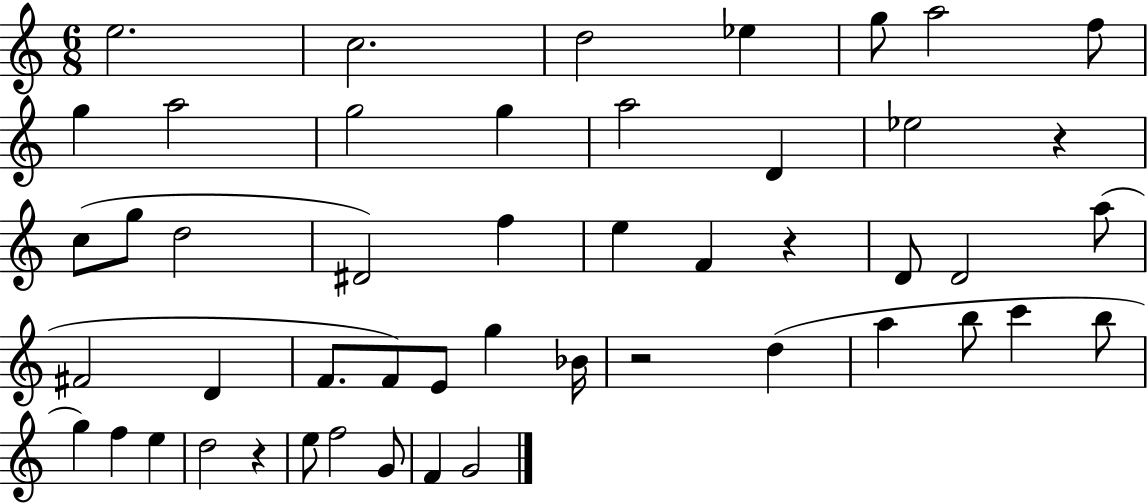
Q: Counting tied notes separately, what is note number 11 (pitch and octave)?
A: G5